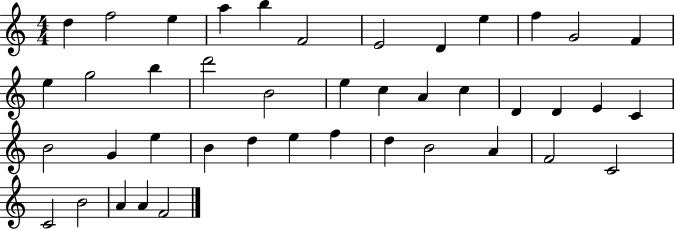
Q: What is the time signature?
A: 4/4